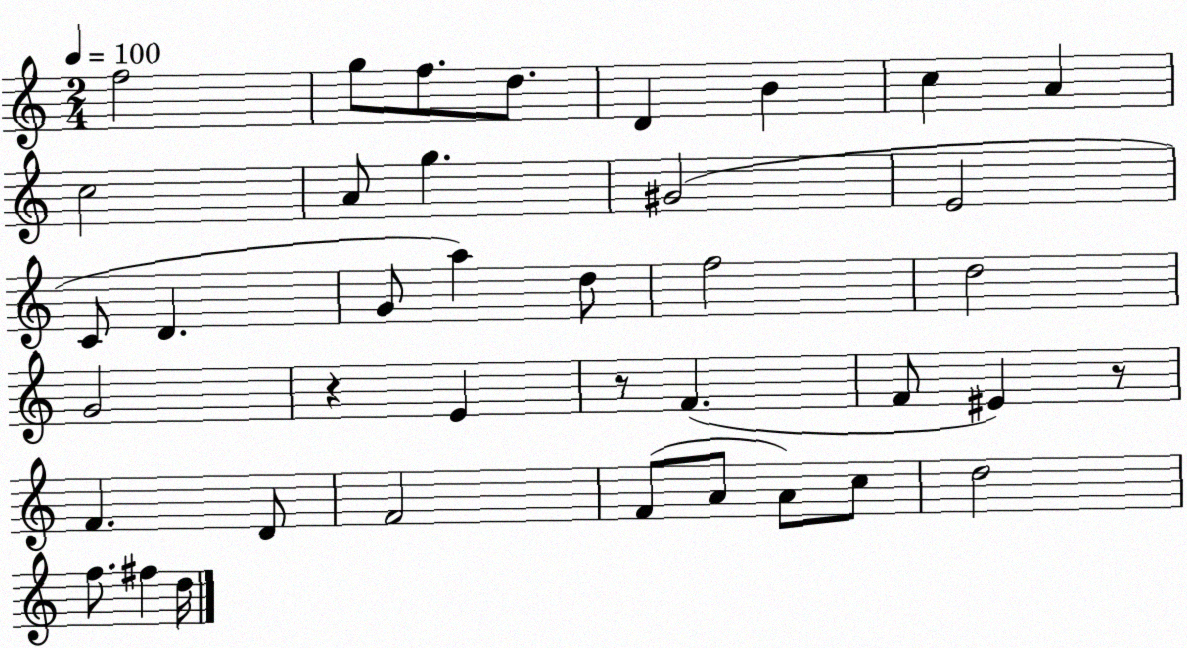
X:1
T:
M:2/4
L:1/8
Q:1/4=100
K:C
f4 | g f3/2 d3/2 | D2 B2 | c2 A2 |
c4 | A g3 | (^G4 | E4 |
C D3 | G a2) d | f4 | d4 |
G4 | z2 E2 | z (F3 | F ^E2) z |
F3 D | F4 | (F A A) c | d4 |
f3/2 ^f2 d/2 |]